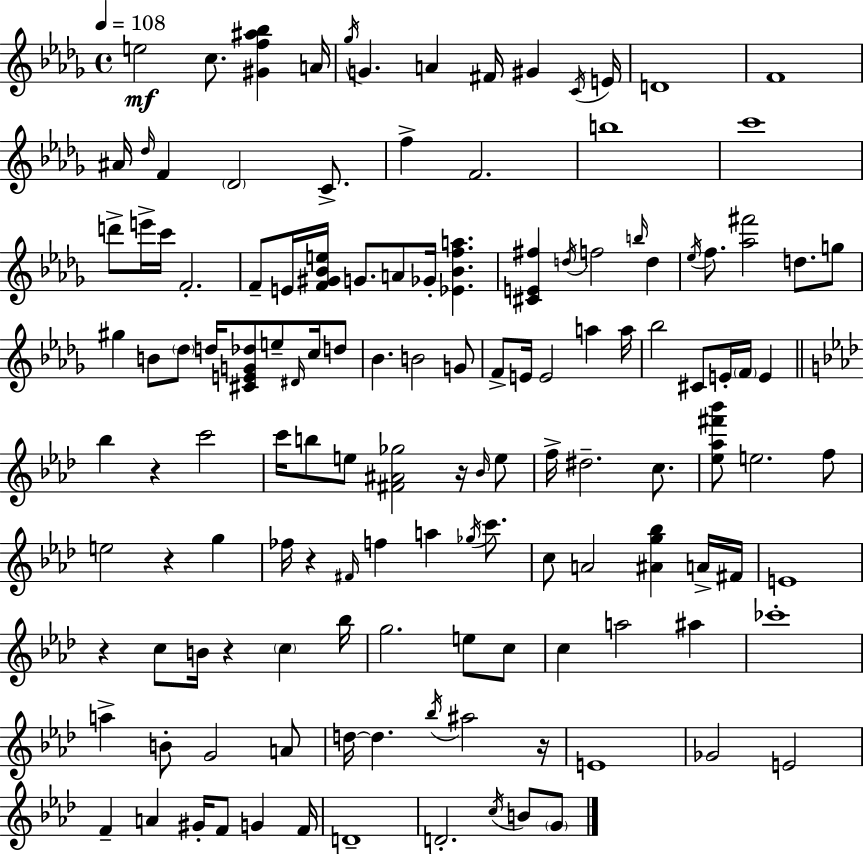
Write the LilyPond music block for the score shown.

{
  \clef treble
  \time 4/4
  \defaultTimeSignature
  \key bes \minor
  \tempo 4 = 108
  e''2\mf c''8. <gis' f'' ais'' bes''>4 a'16 | \acciaccatura { ges''16 } g'4. a'4 fis'16 gis'4 \acciaccatura { c'16 } e'16 | d'1 | f'1 | \break ais'16 \grace { des''16 } f'4 \parenthesize des'2 c'8.-> | f''4-> f'2. | b''1 | c'''1 | \break d'''8-> e'''16-> c'''16 f'2.-. | f'8-- e'16 <f' gis' bes' e''>16 g'8. a'8 ges'16-. <ees' bes' f'' a''>4. | <cis' e' fis''>4 \acciaccatura { d''16 } f''2 \grace { b''16 } d''4 | \acciaccatura { ees''16 } f''8. <aes'' fis'''>2 d''8. g''8 | \break gis''4 b'8 \parenthesize des''8 d''16 <cis' e' g' des''>8 e''8-- \grace { dis'16 } c''16 d''8 | bes'4. b'2 g'8 | f'8-> e'16 e'2 a''4 a''16 | bes''2 cis'8 e'16-. \parenthesize f'16 e'4 | \break \bar "||" \break \key aes \major bes''4 r4 c'''2 | c'''16 b''8 e''8 <fis' ais' ges''>2 r16 \grace { bes'16 } e''8 | f''16-> dis''2.-- c''8. | <ees'' aes'' fis''' bes'''>8 e''2. f''8 | \break e''2 r4 g''4 | fes''16 r4 \grace { fis'16 } f''4 a''4 \acciaccatura { ges''16 } c'''8. | c''8 a'2 <ais' g'' bes''>4 a'16-> fis'16 | e'1 | \break r4 c''8 b'16 r4 \parenthesize c''4 bes''16 | g''2. e''8 c''8 | c''4 a''2 ais''4 | ces'''1-. | \break a''4-> b'8-. g'2 a'8 | d''16~ d''4. \acciaccatura { bes''16 } ais''2 r16 | e'1 | ges'2 e'2 | \break f'4-- a'4 gis'16-. f'8 g'4 f'16 | d'1-- | d'2.-. \acciaccatura { c''16 } b'8 \parenthesize g'8 | \bar "|."
}